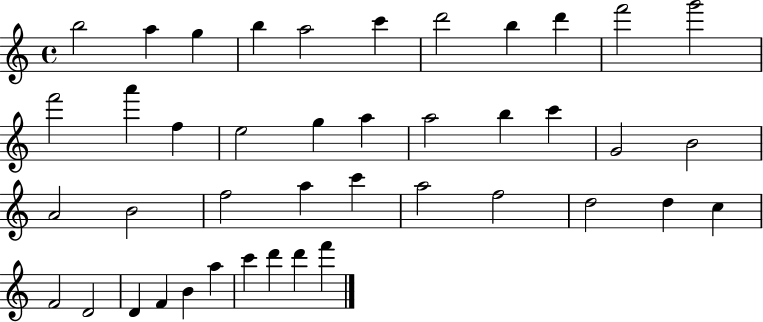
{
  \clef treble
  \time 4/4
  \defaultTimeSignature
  \key c \major
  b''2 a''4 g''4 | b''4 a''2 c'''4 | d'''2 b''4 d'''4 | f'''2 g'''2 | \break f'''2 a'''4 f''4 | e''2 g''4 a''4 | a''2 b''4 c'''4 | g'2 b'2 | \break a'2 b'2 | f''2 a''4 c'''4 | a''2 f''2 | d''2 d''4 c''4 | \break f'2 d'2 | d'4 f'4 b'4 a''4 | c'''4 d'''4 d'''4 f'''4 | \bar "|."
}